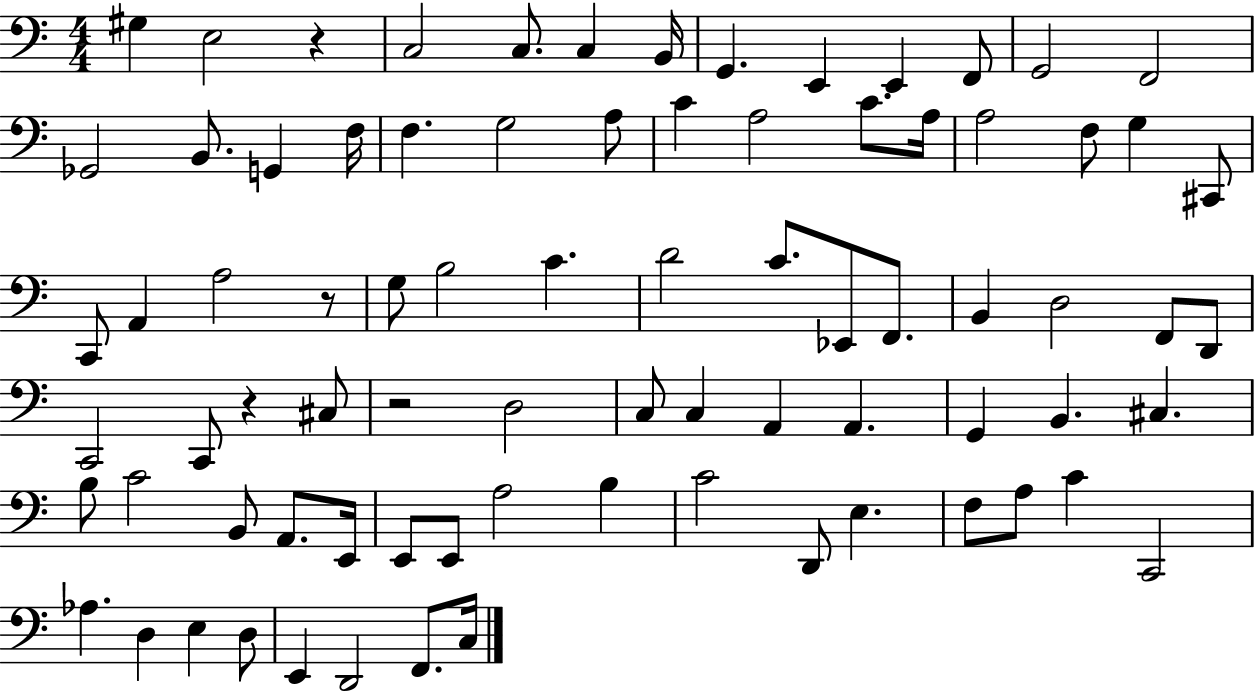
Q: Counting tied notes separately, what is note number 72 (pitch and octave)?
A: D3